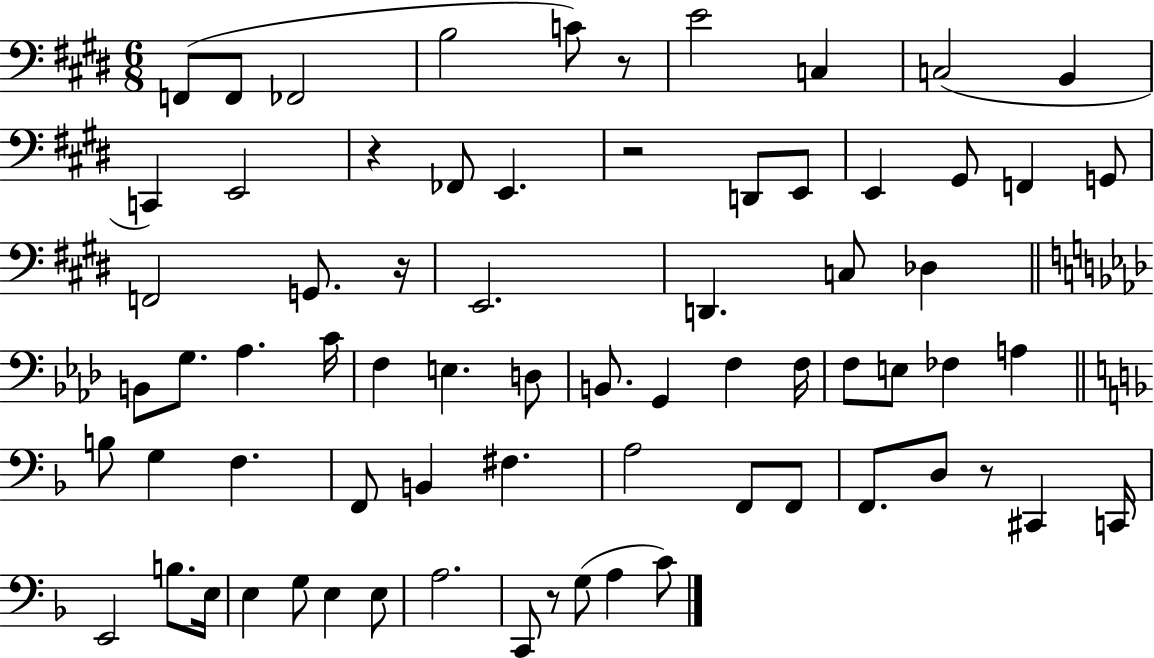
{
  \clef bass
  \numericTimeSignature
  \time 6/8
  \key e \major
  f,8( f,8 fes,2 | b2 c'8) r8 | e'2 c4 | c2( b,4 | \break c,4) e,2 | r4 fes,8 e,4. | r2 d,8 e,8 | e,4 gis,8 f,4 g,8 | \break f,2 g,8. r16 | e,2. | d,4. c8 des4 | \bar "||" \break \key aes \major b,8 g8. aes4. c'16 | f4 e4. d8 | b,8. g,4 f4 f16 | f8 e8 fes4 a4 | \break \bar "||" \break \key d \minor b8 g4 f4. | f,8 b,4 fis4. | a2 f,8 f,8 | f,8. d8 r8 cis,4 c,16 | \break e,2 b8. e16 | e4 g8 e4 e8 | a2. | c,8 r8 g8( a4 c'8) | \break \bar "|."
}